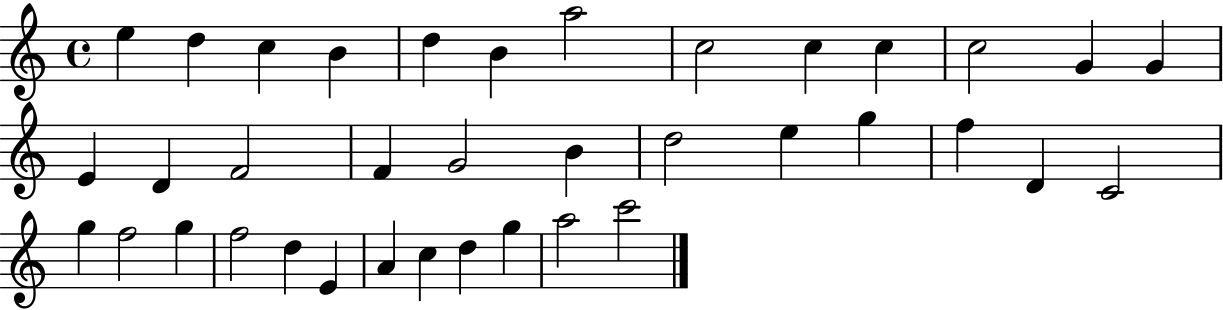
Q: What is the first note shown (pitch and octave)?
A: E5